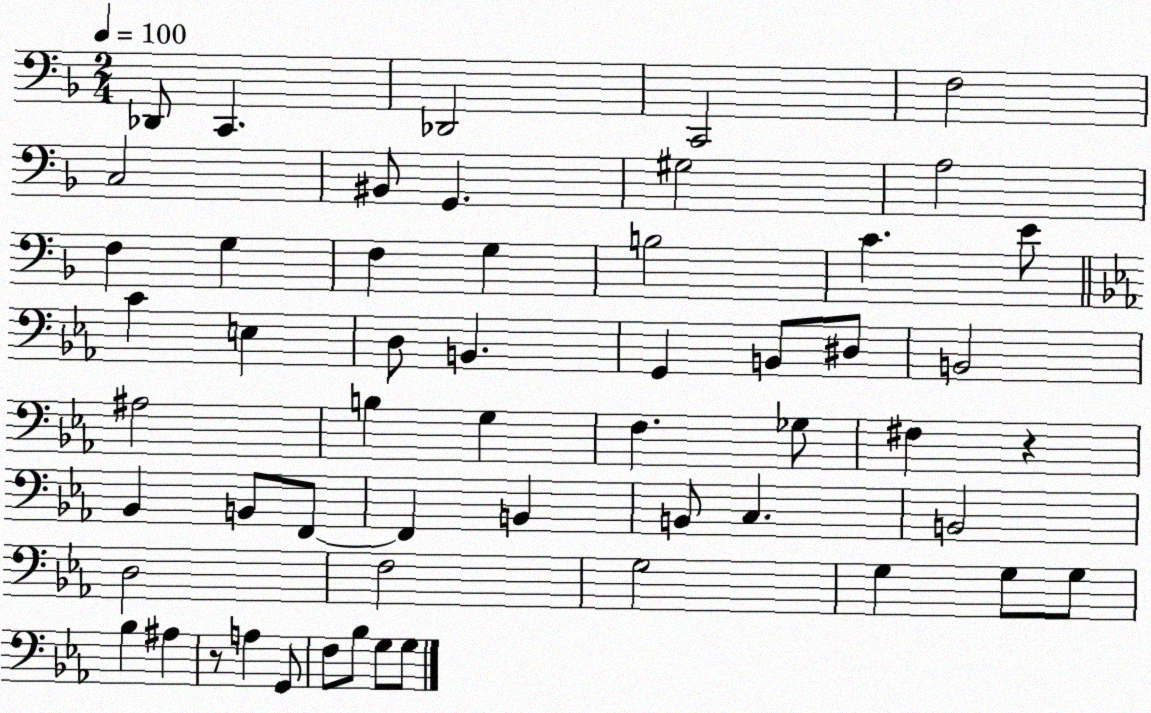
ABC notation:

X:1
T:
M:2/4
L:1/8
Q:1/4=100
K:F clef=bass
_D,, C,,3 | _D,,4 | C,,4 | F,4 |
C,4 | ^B,, G,,3 | ^G,4 | A,4 |
F,2 G,2 | F,2 G,2 | =B,4 | C3 E ||
K:Cm clef=bass
C2 =E,2 | D, =B,,3 | G,,2 =B,, ^D, | =B,,4 |
^A,4 | =B,2 G,2 | F,3 _G, | ^F,2 z2 |
B,,2 =B,, F,,- | F,,2 =B,,2 | =B,, C,3 | =B,,4 |
D,4 | F,4 | G,4 | G,2 G, G, |
B,2 ^A,2 | z =A,2 G,, | F, B, G, G, |]